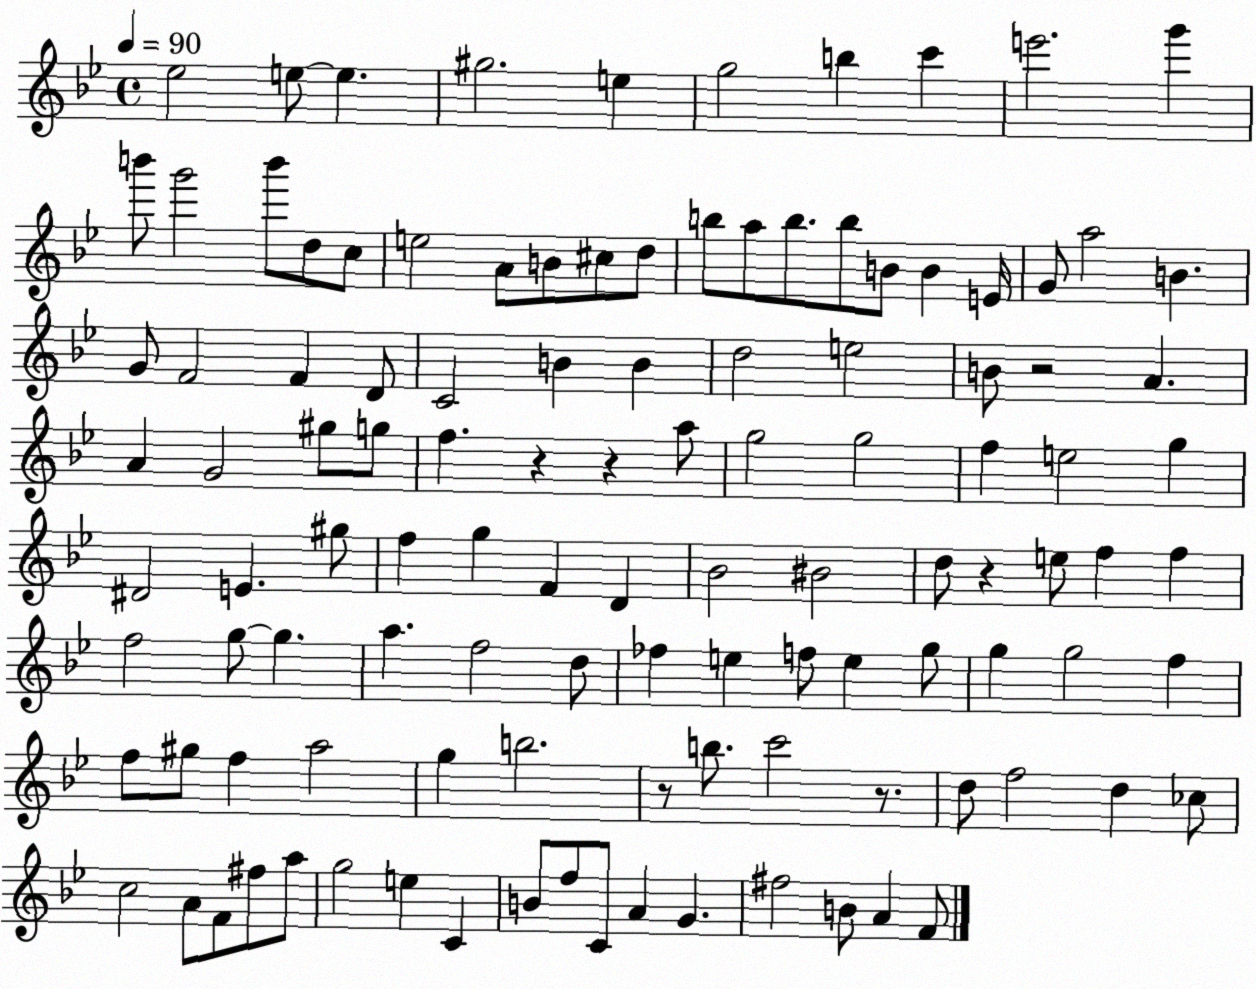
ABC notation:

X:1
T:
M:C
L:1/8
Q:1/4=90
K:Bb
e4 =e- =e3 | ^g6 =e2 | g4 =b2 c'2 | =e'6 g'2 |
=b' g'4 =b' d c | =e4 A =B ^c d | =b a =b3/2 =b =B =B2 =E/2 | G a4 =B3 |
G F4 F2 D | C4 =B2 =B2 | d4 =e4 | =B z4 A3 |
A2 G4 ^g =g | f3 z2 z2 a | g4 g4 | f2 =e4 g2 |
^D4 =E3 ^g | f2 g2 F2 D2 | B4 ^B4 | d z2 =e f2 f2 |
f4 g- g3 | a3 f4 d | _f2 =e2 =f =e2 g | g2 g4 f2 |
f ^g f2 a4 | g2 =b6 | z =b3/2 c'4 z3/2 | d f4 d2 _c |
c4 A F ^f a | g4 =e2 C2 | =B f C A2 G3 | ^f4 =B A2 =F |]